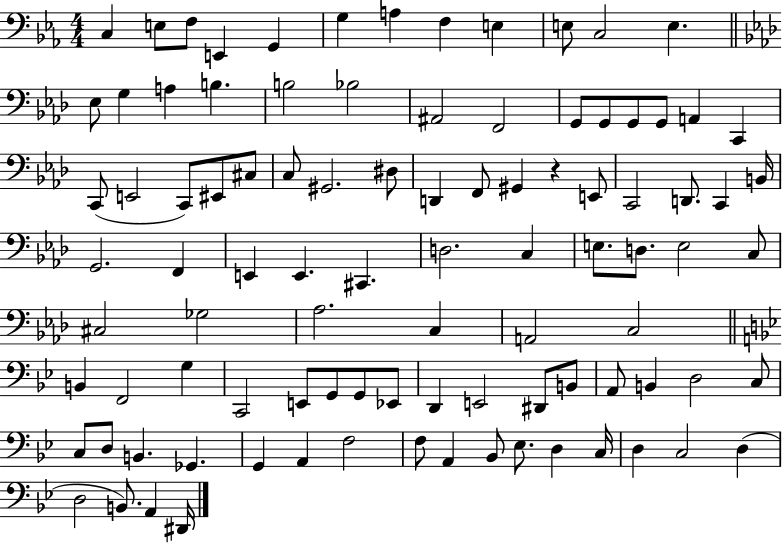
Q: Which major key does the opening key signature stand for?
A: Eb major